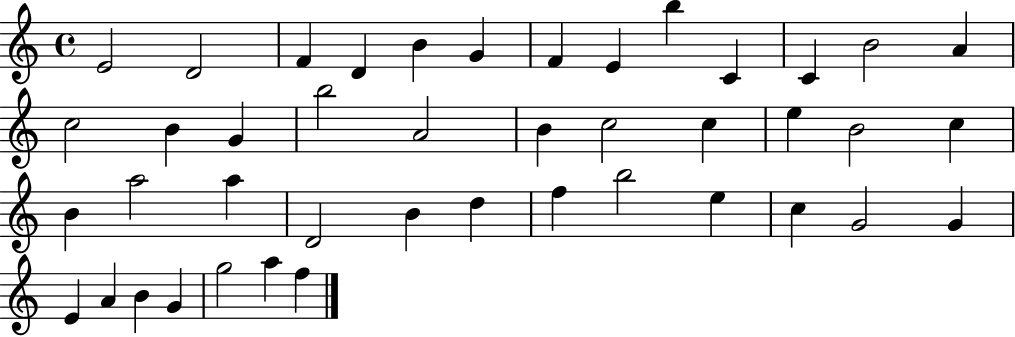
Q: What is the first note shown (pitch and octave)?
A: E4